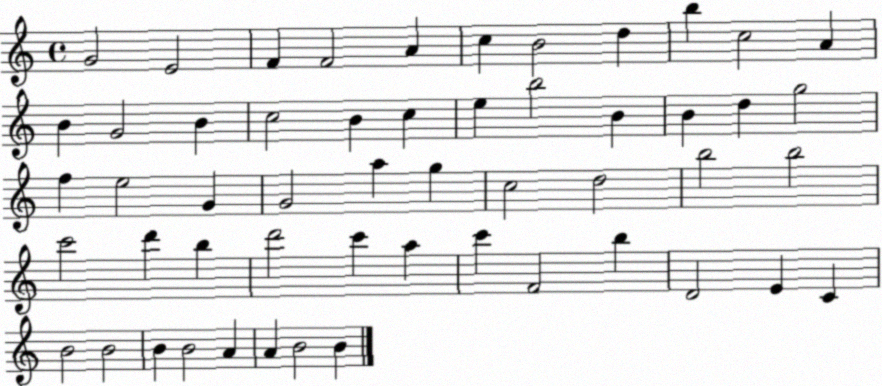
X:1
T:
M:C
L:1/8
K:C
G4 E4 | F2 F4 A2 | c2 B4 d2 | b2 c4 A2 |
B2 G4 B2 | c4 B2 c2 | e2 b4 B2 | B2 d2 g4 |
f2 e4 G2 | G4 a2 g2 | c4 d4 | b4 b4 |
c'4 d'2 b2 | d'4 c'2 a2 | c'2 F4 b2 | D4 E2 C2 |
B4 B4 | B2 B4 A2 | A2 B4 B2 |]